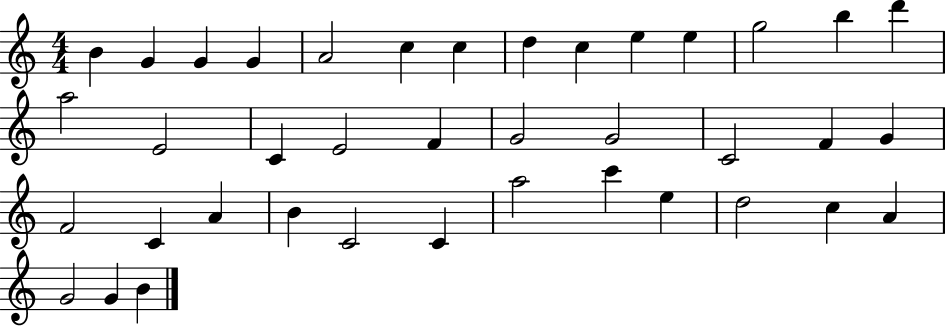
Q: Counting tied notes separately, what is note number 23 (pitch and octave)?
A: F4